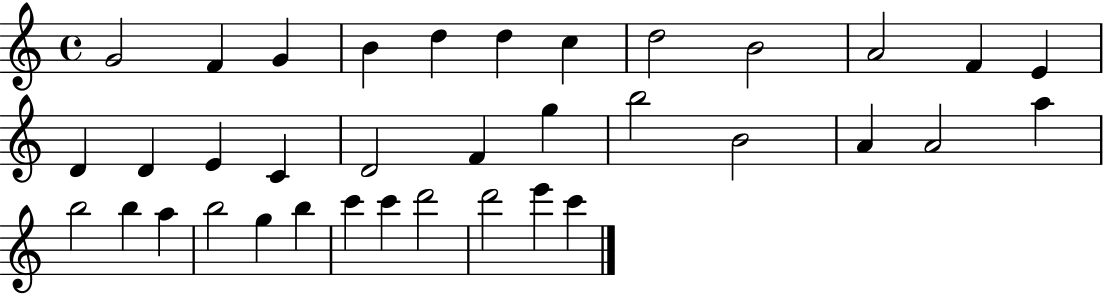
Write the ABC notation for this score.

X:1
T:
M:C
L:1/8
K:C
G4 F2 G2 | B2 d2 d2 c2 | d4 B4 | A4 F2 E2 |
D2 D2 E2 C2 | D4 F2 g2 | b4 B4 | A2 A4 a2 |
b4 b2 a2 | b4 g2 b2 | c'2 c'2 d'4 | d'4 e'2 c'2 |]